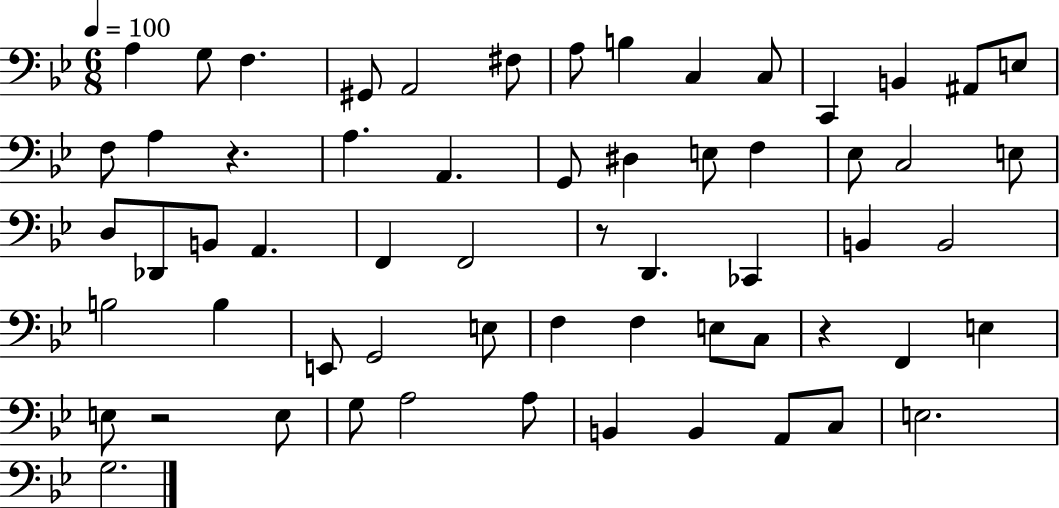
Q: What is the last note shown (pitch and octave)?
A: G3